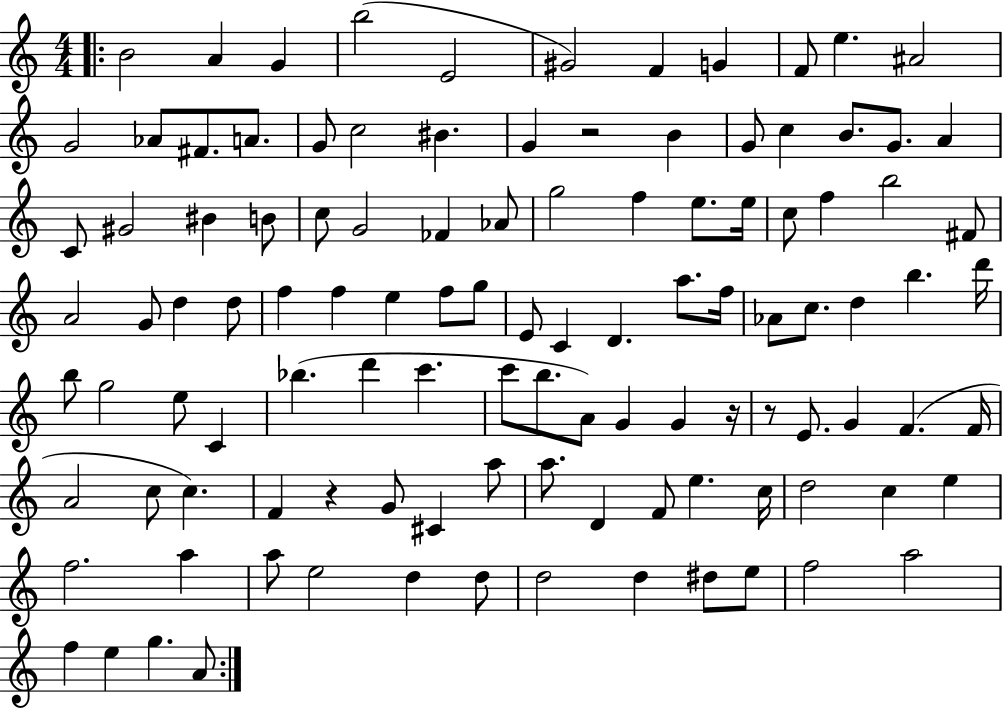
X:1
T:
M:4/4
L:1/8
K:C
|: B4 A2 G2 | (b4 E4 | ^G4) F2 =G2 | F e3 ^A4 |
G4 _A ^F3/2 =A3/2 | G c4 ^B3 | G2 z4 B2 | G c2 B3/2 G3/2 A2 |
C ^G4 ^B2 =B | c G4 _F2 _A | g4 f2 e3/2 e/2 | c f2 b4 ^F |
A4 G d2 d | f2 f2 e2 f g | E C2 D3 a3/2 f/2 | _A c3/2 d2 b3 d'/2 |
b g4 e C2 | (_b3 d'2 c'3 | c' b3/2 A) G2 G2 z/2 | z E3/2 G2 (F3 F/2 |
A4 c c3) | F2 z2 G ^C2 a | a3/2 D2 F e3 c/2 | d4 c2 e2 |
f6 a2 | a e4 d2 d | d4 d2 ^d e | f4 a4 |
f2 e2 g3 A :|